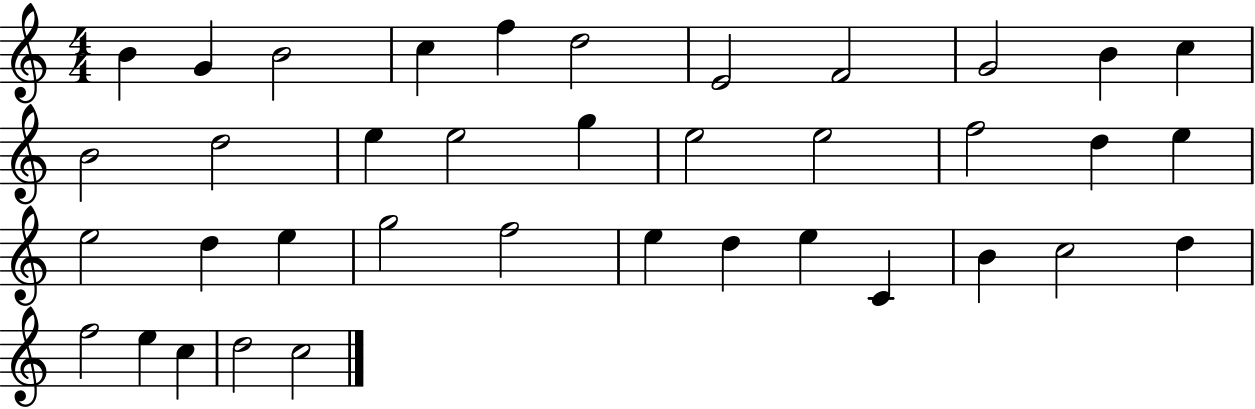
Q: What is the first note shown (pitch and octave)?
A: B4